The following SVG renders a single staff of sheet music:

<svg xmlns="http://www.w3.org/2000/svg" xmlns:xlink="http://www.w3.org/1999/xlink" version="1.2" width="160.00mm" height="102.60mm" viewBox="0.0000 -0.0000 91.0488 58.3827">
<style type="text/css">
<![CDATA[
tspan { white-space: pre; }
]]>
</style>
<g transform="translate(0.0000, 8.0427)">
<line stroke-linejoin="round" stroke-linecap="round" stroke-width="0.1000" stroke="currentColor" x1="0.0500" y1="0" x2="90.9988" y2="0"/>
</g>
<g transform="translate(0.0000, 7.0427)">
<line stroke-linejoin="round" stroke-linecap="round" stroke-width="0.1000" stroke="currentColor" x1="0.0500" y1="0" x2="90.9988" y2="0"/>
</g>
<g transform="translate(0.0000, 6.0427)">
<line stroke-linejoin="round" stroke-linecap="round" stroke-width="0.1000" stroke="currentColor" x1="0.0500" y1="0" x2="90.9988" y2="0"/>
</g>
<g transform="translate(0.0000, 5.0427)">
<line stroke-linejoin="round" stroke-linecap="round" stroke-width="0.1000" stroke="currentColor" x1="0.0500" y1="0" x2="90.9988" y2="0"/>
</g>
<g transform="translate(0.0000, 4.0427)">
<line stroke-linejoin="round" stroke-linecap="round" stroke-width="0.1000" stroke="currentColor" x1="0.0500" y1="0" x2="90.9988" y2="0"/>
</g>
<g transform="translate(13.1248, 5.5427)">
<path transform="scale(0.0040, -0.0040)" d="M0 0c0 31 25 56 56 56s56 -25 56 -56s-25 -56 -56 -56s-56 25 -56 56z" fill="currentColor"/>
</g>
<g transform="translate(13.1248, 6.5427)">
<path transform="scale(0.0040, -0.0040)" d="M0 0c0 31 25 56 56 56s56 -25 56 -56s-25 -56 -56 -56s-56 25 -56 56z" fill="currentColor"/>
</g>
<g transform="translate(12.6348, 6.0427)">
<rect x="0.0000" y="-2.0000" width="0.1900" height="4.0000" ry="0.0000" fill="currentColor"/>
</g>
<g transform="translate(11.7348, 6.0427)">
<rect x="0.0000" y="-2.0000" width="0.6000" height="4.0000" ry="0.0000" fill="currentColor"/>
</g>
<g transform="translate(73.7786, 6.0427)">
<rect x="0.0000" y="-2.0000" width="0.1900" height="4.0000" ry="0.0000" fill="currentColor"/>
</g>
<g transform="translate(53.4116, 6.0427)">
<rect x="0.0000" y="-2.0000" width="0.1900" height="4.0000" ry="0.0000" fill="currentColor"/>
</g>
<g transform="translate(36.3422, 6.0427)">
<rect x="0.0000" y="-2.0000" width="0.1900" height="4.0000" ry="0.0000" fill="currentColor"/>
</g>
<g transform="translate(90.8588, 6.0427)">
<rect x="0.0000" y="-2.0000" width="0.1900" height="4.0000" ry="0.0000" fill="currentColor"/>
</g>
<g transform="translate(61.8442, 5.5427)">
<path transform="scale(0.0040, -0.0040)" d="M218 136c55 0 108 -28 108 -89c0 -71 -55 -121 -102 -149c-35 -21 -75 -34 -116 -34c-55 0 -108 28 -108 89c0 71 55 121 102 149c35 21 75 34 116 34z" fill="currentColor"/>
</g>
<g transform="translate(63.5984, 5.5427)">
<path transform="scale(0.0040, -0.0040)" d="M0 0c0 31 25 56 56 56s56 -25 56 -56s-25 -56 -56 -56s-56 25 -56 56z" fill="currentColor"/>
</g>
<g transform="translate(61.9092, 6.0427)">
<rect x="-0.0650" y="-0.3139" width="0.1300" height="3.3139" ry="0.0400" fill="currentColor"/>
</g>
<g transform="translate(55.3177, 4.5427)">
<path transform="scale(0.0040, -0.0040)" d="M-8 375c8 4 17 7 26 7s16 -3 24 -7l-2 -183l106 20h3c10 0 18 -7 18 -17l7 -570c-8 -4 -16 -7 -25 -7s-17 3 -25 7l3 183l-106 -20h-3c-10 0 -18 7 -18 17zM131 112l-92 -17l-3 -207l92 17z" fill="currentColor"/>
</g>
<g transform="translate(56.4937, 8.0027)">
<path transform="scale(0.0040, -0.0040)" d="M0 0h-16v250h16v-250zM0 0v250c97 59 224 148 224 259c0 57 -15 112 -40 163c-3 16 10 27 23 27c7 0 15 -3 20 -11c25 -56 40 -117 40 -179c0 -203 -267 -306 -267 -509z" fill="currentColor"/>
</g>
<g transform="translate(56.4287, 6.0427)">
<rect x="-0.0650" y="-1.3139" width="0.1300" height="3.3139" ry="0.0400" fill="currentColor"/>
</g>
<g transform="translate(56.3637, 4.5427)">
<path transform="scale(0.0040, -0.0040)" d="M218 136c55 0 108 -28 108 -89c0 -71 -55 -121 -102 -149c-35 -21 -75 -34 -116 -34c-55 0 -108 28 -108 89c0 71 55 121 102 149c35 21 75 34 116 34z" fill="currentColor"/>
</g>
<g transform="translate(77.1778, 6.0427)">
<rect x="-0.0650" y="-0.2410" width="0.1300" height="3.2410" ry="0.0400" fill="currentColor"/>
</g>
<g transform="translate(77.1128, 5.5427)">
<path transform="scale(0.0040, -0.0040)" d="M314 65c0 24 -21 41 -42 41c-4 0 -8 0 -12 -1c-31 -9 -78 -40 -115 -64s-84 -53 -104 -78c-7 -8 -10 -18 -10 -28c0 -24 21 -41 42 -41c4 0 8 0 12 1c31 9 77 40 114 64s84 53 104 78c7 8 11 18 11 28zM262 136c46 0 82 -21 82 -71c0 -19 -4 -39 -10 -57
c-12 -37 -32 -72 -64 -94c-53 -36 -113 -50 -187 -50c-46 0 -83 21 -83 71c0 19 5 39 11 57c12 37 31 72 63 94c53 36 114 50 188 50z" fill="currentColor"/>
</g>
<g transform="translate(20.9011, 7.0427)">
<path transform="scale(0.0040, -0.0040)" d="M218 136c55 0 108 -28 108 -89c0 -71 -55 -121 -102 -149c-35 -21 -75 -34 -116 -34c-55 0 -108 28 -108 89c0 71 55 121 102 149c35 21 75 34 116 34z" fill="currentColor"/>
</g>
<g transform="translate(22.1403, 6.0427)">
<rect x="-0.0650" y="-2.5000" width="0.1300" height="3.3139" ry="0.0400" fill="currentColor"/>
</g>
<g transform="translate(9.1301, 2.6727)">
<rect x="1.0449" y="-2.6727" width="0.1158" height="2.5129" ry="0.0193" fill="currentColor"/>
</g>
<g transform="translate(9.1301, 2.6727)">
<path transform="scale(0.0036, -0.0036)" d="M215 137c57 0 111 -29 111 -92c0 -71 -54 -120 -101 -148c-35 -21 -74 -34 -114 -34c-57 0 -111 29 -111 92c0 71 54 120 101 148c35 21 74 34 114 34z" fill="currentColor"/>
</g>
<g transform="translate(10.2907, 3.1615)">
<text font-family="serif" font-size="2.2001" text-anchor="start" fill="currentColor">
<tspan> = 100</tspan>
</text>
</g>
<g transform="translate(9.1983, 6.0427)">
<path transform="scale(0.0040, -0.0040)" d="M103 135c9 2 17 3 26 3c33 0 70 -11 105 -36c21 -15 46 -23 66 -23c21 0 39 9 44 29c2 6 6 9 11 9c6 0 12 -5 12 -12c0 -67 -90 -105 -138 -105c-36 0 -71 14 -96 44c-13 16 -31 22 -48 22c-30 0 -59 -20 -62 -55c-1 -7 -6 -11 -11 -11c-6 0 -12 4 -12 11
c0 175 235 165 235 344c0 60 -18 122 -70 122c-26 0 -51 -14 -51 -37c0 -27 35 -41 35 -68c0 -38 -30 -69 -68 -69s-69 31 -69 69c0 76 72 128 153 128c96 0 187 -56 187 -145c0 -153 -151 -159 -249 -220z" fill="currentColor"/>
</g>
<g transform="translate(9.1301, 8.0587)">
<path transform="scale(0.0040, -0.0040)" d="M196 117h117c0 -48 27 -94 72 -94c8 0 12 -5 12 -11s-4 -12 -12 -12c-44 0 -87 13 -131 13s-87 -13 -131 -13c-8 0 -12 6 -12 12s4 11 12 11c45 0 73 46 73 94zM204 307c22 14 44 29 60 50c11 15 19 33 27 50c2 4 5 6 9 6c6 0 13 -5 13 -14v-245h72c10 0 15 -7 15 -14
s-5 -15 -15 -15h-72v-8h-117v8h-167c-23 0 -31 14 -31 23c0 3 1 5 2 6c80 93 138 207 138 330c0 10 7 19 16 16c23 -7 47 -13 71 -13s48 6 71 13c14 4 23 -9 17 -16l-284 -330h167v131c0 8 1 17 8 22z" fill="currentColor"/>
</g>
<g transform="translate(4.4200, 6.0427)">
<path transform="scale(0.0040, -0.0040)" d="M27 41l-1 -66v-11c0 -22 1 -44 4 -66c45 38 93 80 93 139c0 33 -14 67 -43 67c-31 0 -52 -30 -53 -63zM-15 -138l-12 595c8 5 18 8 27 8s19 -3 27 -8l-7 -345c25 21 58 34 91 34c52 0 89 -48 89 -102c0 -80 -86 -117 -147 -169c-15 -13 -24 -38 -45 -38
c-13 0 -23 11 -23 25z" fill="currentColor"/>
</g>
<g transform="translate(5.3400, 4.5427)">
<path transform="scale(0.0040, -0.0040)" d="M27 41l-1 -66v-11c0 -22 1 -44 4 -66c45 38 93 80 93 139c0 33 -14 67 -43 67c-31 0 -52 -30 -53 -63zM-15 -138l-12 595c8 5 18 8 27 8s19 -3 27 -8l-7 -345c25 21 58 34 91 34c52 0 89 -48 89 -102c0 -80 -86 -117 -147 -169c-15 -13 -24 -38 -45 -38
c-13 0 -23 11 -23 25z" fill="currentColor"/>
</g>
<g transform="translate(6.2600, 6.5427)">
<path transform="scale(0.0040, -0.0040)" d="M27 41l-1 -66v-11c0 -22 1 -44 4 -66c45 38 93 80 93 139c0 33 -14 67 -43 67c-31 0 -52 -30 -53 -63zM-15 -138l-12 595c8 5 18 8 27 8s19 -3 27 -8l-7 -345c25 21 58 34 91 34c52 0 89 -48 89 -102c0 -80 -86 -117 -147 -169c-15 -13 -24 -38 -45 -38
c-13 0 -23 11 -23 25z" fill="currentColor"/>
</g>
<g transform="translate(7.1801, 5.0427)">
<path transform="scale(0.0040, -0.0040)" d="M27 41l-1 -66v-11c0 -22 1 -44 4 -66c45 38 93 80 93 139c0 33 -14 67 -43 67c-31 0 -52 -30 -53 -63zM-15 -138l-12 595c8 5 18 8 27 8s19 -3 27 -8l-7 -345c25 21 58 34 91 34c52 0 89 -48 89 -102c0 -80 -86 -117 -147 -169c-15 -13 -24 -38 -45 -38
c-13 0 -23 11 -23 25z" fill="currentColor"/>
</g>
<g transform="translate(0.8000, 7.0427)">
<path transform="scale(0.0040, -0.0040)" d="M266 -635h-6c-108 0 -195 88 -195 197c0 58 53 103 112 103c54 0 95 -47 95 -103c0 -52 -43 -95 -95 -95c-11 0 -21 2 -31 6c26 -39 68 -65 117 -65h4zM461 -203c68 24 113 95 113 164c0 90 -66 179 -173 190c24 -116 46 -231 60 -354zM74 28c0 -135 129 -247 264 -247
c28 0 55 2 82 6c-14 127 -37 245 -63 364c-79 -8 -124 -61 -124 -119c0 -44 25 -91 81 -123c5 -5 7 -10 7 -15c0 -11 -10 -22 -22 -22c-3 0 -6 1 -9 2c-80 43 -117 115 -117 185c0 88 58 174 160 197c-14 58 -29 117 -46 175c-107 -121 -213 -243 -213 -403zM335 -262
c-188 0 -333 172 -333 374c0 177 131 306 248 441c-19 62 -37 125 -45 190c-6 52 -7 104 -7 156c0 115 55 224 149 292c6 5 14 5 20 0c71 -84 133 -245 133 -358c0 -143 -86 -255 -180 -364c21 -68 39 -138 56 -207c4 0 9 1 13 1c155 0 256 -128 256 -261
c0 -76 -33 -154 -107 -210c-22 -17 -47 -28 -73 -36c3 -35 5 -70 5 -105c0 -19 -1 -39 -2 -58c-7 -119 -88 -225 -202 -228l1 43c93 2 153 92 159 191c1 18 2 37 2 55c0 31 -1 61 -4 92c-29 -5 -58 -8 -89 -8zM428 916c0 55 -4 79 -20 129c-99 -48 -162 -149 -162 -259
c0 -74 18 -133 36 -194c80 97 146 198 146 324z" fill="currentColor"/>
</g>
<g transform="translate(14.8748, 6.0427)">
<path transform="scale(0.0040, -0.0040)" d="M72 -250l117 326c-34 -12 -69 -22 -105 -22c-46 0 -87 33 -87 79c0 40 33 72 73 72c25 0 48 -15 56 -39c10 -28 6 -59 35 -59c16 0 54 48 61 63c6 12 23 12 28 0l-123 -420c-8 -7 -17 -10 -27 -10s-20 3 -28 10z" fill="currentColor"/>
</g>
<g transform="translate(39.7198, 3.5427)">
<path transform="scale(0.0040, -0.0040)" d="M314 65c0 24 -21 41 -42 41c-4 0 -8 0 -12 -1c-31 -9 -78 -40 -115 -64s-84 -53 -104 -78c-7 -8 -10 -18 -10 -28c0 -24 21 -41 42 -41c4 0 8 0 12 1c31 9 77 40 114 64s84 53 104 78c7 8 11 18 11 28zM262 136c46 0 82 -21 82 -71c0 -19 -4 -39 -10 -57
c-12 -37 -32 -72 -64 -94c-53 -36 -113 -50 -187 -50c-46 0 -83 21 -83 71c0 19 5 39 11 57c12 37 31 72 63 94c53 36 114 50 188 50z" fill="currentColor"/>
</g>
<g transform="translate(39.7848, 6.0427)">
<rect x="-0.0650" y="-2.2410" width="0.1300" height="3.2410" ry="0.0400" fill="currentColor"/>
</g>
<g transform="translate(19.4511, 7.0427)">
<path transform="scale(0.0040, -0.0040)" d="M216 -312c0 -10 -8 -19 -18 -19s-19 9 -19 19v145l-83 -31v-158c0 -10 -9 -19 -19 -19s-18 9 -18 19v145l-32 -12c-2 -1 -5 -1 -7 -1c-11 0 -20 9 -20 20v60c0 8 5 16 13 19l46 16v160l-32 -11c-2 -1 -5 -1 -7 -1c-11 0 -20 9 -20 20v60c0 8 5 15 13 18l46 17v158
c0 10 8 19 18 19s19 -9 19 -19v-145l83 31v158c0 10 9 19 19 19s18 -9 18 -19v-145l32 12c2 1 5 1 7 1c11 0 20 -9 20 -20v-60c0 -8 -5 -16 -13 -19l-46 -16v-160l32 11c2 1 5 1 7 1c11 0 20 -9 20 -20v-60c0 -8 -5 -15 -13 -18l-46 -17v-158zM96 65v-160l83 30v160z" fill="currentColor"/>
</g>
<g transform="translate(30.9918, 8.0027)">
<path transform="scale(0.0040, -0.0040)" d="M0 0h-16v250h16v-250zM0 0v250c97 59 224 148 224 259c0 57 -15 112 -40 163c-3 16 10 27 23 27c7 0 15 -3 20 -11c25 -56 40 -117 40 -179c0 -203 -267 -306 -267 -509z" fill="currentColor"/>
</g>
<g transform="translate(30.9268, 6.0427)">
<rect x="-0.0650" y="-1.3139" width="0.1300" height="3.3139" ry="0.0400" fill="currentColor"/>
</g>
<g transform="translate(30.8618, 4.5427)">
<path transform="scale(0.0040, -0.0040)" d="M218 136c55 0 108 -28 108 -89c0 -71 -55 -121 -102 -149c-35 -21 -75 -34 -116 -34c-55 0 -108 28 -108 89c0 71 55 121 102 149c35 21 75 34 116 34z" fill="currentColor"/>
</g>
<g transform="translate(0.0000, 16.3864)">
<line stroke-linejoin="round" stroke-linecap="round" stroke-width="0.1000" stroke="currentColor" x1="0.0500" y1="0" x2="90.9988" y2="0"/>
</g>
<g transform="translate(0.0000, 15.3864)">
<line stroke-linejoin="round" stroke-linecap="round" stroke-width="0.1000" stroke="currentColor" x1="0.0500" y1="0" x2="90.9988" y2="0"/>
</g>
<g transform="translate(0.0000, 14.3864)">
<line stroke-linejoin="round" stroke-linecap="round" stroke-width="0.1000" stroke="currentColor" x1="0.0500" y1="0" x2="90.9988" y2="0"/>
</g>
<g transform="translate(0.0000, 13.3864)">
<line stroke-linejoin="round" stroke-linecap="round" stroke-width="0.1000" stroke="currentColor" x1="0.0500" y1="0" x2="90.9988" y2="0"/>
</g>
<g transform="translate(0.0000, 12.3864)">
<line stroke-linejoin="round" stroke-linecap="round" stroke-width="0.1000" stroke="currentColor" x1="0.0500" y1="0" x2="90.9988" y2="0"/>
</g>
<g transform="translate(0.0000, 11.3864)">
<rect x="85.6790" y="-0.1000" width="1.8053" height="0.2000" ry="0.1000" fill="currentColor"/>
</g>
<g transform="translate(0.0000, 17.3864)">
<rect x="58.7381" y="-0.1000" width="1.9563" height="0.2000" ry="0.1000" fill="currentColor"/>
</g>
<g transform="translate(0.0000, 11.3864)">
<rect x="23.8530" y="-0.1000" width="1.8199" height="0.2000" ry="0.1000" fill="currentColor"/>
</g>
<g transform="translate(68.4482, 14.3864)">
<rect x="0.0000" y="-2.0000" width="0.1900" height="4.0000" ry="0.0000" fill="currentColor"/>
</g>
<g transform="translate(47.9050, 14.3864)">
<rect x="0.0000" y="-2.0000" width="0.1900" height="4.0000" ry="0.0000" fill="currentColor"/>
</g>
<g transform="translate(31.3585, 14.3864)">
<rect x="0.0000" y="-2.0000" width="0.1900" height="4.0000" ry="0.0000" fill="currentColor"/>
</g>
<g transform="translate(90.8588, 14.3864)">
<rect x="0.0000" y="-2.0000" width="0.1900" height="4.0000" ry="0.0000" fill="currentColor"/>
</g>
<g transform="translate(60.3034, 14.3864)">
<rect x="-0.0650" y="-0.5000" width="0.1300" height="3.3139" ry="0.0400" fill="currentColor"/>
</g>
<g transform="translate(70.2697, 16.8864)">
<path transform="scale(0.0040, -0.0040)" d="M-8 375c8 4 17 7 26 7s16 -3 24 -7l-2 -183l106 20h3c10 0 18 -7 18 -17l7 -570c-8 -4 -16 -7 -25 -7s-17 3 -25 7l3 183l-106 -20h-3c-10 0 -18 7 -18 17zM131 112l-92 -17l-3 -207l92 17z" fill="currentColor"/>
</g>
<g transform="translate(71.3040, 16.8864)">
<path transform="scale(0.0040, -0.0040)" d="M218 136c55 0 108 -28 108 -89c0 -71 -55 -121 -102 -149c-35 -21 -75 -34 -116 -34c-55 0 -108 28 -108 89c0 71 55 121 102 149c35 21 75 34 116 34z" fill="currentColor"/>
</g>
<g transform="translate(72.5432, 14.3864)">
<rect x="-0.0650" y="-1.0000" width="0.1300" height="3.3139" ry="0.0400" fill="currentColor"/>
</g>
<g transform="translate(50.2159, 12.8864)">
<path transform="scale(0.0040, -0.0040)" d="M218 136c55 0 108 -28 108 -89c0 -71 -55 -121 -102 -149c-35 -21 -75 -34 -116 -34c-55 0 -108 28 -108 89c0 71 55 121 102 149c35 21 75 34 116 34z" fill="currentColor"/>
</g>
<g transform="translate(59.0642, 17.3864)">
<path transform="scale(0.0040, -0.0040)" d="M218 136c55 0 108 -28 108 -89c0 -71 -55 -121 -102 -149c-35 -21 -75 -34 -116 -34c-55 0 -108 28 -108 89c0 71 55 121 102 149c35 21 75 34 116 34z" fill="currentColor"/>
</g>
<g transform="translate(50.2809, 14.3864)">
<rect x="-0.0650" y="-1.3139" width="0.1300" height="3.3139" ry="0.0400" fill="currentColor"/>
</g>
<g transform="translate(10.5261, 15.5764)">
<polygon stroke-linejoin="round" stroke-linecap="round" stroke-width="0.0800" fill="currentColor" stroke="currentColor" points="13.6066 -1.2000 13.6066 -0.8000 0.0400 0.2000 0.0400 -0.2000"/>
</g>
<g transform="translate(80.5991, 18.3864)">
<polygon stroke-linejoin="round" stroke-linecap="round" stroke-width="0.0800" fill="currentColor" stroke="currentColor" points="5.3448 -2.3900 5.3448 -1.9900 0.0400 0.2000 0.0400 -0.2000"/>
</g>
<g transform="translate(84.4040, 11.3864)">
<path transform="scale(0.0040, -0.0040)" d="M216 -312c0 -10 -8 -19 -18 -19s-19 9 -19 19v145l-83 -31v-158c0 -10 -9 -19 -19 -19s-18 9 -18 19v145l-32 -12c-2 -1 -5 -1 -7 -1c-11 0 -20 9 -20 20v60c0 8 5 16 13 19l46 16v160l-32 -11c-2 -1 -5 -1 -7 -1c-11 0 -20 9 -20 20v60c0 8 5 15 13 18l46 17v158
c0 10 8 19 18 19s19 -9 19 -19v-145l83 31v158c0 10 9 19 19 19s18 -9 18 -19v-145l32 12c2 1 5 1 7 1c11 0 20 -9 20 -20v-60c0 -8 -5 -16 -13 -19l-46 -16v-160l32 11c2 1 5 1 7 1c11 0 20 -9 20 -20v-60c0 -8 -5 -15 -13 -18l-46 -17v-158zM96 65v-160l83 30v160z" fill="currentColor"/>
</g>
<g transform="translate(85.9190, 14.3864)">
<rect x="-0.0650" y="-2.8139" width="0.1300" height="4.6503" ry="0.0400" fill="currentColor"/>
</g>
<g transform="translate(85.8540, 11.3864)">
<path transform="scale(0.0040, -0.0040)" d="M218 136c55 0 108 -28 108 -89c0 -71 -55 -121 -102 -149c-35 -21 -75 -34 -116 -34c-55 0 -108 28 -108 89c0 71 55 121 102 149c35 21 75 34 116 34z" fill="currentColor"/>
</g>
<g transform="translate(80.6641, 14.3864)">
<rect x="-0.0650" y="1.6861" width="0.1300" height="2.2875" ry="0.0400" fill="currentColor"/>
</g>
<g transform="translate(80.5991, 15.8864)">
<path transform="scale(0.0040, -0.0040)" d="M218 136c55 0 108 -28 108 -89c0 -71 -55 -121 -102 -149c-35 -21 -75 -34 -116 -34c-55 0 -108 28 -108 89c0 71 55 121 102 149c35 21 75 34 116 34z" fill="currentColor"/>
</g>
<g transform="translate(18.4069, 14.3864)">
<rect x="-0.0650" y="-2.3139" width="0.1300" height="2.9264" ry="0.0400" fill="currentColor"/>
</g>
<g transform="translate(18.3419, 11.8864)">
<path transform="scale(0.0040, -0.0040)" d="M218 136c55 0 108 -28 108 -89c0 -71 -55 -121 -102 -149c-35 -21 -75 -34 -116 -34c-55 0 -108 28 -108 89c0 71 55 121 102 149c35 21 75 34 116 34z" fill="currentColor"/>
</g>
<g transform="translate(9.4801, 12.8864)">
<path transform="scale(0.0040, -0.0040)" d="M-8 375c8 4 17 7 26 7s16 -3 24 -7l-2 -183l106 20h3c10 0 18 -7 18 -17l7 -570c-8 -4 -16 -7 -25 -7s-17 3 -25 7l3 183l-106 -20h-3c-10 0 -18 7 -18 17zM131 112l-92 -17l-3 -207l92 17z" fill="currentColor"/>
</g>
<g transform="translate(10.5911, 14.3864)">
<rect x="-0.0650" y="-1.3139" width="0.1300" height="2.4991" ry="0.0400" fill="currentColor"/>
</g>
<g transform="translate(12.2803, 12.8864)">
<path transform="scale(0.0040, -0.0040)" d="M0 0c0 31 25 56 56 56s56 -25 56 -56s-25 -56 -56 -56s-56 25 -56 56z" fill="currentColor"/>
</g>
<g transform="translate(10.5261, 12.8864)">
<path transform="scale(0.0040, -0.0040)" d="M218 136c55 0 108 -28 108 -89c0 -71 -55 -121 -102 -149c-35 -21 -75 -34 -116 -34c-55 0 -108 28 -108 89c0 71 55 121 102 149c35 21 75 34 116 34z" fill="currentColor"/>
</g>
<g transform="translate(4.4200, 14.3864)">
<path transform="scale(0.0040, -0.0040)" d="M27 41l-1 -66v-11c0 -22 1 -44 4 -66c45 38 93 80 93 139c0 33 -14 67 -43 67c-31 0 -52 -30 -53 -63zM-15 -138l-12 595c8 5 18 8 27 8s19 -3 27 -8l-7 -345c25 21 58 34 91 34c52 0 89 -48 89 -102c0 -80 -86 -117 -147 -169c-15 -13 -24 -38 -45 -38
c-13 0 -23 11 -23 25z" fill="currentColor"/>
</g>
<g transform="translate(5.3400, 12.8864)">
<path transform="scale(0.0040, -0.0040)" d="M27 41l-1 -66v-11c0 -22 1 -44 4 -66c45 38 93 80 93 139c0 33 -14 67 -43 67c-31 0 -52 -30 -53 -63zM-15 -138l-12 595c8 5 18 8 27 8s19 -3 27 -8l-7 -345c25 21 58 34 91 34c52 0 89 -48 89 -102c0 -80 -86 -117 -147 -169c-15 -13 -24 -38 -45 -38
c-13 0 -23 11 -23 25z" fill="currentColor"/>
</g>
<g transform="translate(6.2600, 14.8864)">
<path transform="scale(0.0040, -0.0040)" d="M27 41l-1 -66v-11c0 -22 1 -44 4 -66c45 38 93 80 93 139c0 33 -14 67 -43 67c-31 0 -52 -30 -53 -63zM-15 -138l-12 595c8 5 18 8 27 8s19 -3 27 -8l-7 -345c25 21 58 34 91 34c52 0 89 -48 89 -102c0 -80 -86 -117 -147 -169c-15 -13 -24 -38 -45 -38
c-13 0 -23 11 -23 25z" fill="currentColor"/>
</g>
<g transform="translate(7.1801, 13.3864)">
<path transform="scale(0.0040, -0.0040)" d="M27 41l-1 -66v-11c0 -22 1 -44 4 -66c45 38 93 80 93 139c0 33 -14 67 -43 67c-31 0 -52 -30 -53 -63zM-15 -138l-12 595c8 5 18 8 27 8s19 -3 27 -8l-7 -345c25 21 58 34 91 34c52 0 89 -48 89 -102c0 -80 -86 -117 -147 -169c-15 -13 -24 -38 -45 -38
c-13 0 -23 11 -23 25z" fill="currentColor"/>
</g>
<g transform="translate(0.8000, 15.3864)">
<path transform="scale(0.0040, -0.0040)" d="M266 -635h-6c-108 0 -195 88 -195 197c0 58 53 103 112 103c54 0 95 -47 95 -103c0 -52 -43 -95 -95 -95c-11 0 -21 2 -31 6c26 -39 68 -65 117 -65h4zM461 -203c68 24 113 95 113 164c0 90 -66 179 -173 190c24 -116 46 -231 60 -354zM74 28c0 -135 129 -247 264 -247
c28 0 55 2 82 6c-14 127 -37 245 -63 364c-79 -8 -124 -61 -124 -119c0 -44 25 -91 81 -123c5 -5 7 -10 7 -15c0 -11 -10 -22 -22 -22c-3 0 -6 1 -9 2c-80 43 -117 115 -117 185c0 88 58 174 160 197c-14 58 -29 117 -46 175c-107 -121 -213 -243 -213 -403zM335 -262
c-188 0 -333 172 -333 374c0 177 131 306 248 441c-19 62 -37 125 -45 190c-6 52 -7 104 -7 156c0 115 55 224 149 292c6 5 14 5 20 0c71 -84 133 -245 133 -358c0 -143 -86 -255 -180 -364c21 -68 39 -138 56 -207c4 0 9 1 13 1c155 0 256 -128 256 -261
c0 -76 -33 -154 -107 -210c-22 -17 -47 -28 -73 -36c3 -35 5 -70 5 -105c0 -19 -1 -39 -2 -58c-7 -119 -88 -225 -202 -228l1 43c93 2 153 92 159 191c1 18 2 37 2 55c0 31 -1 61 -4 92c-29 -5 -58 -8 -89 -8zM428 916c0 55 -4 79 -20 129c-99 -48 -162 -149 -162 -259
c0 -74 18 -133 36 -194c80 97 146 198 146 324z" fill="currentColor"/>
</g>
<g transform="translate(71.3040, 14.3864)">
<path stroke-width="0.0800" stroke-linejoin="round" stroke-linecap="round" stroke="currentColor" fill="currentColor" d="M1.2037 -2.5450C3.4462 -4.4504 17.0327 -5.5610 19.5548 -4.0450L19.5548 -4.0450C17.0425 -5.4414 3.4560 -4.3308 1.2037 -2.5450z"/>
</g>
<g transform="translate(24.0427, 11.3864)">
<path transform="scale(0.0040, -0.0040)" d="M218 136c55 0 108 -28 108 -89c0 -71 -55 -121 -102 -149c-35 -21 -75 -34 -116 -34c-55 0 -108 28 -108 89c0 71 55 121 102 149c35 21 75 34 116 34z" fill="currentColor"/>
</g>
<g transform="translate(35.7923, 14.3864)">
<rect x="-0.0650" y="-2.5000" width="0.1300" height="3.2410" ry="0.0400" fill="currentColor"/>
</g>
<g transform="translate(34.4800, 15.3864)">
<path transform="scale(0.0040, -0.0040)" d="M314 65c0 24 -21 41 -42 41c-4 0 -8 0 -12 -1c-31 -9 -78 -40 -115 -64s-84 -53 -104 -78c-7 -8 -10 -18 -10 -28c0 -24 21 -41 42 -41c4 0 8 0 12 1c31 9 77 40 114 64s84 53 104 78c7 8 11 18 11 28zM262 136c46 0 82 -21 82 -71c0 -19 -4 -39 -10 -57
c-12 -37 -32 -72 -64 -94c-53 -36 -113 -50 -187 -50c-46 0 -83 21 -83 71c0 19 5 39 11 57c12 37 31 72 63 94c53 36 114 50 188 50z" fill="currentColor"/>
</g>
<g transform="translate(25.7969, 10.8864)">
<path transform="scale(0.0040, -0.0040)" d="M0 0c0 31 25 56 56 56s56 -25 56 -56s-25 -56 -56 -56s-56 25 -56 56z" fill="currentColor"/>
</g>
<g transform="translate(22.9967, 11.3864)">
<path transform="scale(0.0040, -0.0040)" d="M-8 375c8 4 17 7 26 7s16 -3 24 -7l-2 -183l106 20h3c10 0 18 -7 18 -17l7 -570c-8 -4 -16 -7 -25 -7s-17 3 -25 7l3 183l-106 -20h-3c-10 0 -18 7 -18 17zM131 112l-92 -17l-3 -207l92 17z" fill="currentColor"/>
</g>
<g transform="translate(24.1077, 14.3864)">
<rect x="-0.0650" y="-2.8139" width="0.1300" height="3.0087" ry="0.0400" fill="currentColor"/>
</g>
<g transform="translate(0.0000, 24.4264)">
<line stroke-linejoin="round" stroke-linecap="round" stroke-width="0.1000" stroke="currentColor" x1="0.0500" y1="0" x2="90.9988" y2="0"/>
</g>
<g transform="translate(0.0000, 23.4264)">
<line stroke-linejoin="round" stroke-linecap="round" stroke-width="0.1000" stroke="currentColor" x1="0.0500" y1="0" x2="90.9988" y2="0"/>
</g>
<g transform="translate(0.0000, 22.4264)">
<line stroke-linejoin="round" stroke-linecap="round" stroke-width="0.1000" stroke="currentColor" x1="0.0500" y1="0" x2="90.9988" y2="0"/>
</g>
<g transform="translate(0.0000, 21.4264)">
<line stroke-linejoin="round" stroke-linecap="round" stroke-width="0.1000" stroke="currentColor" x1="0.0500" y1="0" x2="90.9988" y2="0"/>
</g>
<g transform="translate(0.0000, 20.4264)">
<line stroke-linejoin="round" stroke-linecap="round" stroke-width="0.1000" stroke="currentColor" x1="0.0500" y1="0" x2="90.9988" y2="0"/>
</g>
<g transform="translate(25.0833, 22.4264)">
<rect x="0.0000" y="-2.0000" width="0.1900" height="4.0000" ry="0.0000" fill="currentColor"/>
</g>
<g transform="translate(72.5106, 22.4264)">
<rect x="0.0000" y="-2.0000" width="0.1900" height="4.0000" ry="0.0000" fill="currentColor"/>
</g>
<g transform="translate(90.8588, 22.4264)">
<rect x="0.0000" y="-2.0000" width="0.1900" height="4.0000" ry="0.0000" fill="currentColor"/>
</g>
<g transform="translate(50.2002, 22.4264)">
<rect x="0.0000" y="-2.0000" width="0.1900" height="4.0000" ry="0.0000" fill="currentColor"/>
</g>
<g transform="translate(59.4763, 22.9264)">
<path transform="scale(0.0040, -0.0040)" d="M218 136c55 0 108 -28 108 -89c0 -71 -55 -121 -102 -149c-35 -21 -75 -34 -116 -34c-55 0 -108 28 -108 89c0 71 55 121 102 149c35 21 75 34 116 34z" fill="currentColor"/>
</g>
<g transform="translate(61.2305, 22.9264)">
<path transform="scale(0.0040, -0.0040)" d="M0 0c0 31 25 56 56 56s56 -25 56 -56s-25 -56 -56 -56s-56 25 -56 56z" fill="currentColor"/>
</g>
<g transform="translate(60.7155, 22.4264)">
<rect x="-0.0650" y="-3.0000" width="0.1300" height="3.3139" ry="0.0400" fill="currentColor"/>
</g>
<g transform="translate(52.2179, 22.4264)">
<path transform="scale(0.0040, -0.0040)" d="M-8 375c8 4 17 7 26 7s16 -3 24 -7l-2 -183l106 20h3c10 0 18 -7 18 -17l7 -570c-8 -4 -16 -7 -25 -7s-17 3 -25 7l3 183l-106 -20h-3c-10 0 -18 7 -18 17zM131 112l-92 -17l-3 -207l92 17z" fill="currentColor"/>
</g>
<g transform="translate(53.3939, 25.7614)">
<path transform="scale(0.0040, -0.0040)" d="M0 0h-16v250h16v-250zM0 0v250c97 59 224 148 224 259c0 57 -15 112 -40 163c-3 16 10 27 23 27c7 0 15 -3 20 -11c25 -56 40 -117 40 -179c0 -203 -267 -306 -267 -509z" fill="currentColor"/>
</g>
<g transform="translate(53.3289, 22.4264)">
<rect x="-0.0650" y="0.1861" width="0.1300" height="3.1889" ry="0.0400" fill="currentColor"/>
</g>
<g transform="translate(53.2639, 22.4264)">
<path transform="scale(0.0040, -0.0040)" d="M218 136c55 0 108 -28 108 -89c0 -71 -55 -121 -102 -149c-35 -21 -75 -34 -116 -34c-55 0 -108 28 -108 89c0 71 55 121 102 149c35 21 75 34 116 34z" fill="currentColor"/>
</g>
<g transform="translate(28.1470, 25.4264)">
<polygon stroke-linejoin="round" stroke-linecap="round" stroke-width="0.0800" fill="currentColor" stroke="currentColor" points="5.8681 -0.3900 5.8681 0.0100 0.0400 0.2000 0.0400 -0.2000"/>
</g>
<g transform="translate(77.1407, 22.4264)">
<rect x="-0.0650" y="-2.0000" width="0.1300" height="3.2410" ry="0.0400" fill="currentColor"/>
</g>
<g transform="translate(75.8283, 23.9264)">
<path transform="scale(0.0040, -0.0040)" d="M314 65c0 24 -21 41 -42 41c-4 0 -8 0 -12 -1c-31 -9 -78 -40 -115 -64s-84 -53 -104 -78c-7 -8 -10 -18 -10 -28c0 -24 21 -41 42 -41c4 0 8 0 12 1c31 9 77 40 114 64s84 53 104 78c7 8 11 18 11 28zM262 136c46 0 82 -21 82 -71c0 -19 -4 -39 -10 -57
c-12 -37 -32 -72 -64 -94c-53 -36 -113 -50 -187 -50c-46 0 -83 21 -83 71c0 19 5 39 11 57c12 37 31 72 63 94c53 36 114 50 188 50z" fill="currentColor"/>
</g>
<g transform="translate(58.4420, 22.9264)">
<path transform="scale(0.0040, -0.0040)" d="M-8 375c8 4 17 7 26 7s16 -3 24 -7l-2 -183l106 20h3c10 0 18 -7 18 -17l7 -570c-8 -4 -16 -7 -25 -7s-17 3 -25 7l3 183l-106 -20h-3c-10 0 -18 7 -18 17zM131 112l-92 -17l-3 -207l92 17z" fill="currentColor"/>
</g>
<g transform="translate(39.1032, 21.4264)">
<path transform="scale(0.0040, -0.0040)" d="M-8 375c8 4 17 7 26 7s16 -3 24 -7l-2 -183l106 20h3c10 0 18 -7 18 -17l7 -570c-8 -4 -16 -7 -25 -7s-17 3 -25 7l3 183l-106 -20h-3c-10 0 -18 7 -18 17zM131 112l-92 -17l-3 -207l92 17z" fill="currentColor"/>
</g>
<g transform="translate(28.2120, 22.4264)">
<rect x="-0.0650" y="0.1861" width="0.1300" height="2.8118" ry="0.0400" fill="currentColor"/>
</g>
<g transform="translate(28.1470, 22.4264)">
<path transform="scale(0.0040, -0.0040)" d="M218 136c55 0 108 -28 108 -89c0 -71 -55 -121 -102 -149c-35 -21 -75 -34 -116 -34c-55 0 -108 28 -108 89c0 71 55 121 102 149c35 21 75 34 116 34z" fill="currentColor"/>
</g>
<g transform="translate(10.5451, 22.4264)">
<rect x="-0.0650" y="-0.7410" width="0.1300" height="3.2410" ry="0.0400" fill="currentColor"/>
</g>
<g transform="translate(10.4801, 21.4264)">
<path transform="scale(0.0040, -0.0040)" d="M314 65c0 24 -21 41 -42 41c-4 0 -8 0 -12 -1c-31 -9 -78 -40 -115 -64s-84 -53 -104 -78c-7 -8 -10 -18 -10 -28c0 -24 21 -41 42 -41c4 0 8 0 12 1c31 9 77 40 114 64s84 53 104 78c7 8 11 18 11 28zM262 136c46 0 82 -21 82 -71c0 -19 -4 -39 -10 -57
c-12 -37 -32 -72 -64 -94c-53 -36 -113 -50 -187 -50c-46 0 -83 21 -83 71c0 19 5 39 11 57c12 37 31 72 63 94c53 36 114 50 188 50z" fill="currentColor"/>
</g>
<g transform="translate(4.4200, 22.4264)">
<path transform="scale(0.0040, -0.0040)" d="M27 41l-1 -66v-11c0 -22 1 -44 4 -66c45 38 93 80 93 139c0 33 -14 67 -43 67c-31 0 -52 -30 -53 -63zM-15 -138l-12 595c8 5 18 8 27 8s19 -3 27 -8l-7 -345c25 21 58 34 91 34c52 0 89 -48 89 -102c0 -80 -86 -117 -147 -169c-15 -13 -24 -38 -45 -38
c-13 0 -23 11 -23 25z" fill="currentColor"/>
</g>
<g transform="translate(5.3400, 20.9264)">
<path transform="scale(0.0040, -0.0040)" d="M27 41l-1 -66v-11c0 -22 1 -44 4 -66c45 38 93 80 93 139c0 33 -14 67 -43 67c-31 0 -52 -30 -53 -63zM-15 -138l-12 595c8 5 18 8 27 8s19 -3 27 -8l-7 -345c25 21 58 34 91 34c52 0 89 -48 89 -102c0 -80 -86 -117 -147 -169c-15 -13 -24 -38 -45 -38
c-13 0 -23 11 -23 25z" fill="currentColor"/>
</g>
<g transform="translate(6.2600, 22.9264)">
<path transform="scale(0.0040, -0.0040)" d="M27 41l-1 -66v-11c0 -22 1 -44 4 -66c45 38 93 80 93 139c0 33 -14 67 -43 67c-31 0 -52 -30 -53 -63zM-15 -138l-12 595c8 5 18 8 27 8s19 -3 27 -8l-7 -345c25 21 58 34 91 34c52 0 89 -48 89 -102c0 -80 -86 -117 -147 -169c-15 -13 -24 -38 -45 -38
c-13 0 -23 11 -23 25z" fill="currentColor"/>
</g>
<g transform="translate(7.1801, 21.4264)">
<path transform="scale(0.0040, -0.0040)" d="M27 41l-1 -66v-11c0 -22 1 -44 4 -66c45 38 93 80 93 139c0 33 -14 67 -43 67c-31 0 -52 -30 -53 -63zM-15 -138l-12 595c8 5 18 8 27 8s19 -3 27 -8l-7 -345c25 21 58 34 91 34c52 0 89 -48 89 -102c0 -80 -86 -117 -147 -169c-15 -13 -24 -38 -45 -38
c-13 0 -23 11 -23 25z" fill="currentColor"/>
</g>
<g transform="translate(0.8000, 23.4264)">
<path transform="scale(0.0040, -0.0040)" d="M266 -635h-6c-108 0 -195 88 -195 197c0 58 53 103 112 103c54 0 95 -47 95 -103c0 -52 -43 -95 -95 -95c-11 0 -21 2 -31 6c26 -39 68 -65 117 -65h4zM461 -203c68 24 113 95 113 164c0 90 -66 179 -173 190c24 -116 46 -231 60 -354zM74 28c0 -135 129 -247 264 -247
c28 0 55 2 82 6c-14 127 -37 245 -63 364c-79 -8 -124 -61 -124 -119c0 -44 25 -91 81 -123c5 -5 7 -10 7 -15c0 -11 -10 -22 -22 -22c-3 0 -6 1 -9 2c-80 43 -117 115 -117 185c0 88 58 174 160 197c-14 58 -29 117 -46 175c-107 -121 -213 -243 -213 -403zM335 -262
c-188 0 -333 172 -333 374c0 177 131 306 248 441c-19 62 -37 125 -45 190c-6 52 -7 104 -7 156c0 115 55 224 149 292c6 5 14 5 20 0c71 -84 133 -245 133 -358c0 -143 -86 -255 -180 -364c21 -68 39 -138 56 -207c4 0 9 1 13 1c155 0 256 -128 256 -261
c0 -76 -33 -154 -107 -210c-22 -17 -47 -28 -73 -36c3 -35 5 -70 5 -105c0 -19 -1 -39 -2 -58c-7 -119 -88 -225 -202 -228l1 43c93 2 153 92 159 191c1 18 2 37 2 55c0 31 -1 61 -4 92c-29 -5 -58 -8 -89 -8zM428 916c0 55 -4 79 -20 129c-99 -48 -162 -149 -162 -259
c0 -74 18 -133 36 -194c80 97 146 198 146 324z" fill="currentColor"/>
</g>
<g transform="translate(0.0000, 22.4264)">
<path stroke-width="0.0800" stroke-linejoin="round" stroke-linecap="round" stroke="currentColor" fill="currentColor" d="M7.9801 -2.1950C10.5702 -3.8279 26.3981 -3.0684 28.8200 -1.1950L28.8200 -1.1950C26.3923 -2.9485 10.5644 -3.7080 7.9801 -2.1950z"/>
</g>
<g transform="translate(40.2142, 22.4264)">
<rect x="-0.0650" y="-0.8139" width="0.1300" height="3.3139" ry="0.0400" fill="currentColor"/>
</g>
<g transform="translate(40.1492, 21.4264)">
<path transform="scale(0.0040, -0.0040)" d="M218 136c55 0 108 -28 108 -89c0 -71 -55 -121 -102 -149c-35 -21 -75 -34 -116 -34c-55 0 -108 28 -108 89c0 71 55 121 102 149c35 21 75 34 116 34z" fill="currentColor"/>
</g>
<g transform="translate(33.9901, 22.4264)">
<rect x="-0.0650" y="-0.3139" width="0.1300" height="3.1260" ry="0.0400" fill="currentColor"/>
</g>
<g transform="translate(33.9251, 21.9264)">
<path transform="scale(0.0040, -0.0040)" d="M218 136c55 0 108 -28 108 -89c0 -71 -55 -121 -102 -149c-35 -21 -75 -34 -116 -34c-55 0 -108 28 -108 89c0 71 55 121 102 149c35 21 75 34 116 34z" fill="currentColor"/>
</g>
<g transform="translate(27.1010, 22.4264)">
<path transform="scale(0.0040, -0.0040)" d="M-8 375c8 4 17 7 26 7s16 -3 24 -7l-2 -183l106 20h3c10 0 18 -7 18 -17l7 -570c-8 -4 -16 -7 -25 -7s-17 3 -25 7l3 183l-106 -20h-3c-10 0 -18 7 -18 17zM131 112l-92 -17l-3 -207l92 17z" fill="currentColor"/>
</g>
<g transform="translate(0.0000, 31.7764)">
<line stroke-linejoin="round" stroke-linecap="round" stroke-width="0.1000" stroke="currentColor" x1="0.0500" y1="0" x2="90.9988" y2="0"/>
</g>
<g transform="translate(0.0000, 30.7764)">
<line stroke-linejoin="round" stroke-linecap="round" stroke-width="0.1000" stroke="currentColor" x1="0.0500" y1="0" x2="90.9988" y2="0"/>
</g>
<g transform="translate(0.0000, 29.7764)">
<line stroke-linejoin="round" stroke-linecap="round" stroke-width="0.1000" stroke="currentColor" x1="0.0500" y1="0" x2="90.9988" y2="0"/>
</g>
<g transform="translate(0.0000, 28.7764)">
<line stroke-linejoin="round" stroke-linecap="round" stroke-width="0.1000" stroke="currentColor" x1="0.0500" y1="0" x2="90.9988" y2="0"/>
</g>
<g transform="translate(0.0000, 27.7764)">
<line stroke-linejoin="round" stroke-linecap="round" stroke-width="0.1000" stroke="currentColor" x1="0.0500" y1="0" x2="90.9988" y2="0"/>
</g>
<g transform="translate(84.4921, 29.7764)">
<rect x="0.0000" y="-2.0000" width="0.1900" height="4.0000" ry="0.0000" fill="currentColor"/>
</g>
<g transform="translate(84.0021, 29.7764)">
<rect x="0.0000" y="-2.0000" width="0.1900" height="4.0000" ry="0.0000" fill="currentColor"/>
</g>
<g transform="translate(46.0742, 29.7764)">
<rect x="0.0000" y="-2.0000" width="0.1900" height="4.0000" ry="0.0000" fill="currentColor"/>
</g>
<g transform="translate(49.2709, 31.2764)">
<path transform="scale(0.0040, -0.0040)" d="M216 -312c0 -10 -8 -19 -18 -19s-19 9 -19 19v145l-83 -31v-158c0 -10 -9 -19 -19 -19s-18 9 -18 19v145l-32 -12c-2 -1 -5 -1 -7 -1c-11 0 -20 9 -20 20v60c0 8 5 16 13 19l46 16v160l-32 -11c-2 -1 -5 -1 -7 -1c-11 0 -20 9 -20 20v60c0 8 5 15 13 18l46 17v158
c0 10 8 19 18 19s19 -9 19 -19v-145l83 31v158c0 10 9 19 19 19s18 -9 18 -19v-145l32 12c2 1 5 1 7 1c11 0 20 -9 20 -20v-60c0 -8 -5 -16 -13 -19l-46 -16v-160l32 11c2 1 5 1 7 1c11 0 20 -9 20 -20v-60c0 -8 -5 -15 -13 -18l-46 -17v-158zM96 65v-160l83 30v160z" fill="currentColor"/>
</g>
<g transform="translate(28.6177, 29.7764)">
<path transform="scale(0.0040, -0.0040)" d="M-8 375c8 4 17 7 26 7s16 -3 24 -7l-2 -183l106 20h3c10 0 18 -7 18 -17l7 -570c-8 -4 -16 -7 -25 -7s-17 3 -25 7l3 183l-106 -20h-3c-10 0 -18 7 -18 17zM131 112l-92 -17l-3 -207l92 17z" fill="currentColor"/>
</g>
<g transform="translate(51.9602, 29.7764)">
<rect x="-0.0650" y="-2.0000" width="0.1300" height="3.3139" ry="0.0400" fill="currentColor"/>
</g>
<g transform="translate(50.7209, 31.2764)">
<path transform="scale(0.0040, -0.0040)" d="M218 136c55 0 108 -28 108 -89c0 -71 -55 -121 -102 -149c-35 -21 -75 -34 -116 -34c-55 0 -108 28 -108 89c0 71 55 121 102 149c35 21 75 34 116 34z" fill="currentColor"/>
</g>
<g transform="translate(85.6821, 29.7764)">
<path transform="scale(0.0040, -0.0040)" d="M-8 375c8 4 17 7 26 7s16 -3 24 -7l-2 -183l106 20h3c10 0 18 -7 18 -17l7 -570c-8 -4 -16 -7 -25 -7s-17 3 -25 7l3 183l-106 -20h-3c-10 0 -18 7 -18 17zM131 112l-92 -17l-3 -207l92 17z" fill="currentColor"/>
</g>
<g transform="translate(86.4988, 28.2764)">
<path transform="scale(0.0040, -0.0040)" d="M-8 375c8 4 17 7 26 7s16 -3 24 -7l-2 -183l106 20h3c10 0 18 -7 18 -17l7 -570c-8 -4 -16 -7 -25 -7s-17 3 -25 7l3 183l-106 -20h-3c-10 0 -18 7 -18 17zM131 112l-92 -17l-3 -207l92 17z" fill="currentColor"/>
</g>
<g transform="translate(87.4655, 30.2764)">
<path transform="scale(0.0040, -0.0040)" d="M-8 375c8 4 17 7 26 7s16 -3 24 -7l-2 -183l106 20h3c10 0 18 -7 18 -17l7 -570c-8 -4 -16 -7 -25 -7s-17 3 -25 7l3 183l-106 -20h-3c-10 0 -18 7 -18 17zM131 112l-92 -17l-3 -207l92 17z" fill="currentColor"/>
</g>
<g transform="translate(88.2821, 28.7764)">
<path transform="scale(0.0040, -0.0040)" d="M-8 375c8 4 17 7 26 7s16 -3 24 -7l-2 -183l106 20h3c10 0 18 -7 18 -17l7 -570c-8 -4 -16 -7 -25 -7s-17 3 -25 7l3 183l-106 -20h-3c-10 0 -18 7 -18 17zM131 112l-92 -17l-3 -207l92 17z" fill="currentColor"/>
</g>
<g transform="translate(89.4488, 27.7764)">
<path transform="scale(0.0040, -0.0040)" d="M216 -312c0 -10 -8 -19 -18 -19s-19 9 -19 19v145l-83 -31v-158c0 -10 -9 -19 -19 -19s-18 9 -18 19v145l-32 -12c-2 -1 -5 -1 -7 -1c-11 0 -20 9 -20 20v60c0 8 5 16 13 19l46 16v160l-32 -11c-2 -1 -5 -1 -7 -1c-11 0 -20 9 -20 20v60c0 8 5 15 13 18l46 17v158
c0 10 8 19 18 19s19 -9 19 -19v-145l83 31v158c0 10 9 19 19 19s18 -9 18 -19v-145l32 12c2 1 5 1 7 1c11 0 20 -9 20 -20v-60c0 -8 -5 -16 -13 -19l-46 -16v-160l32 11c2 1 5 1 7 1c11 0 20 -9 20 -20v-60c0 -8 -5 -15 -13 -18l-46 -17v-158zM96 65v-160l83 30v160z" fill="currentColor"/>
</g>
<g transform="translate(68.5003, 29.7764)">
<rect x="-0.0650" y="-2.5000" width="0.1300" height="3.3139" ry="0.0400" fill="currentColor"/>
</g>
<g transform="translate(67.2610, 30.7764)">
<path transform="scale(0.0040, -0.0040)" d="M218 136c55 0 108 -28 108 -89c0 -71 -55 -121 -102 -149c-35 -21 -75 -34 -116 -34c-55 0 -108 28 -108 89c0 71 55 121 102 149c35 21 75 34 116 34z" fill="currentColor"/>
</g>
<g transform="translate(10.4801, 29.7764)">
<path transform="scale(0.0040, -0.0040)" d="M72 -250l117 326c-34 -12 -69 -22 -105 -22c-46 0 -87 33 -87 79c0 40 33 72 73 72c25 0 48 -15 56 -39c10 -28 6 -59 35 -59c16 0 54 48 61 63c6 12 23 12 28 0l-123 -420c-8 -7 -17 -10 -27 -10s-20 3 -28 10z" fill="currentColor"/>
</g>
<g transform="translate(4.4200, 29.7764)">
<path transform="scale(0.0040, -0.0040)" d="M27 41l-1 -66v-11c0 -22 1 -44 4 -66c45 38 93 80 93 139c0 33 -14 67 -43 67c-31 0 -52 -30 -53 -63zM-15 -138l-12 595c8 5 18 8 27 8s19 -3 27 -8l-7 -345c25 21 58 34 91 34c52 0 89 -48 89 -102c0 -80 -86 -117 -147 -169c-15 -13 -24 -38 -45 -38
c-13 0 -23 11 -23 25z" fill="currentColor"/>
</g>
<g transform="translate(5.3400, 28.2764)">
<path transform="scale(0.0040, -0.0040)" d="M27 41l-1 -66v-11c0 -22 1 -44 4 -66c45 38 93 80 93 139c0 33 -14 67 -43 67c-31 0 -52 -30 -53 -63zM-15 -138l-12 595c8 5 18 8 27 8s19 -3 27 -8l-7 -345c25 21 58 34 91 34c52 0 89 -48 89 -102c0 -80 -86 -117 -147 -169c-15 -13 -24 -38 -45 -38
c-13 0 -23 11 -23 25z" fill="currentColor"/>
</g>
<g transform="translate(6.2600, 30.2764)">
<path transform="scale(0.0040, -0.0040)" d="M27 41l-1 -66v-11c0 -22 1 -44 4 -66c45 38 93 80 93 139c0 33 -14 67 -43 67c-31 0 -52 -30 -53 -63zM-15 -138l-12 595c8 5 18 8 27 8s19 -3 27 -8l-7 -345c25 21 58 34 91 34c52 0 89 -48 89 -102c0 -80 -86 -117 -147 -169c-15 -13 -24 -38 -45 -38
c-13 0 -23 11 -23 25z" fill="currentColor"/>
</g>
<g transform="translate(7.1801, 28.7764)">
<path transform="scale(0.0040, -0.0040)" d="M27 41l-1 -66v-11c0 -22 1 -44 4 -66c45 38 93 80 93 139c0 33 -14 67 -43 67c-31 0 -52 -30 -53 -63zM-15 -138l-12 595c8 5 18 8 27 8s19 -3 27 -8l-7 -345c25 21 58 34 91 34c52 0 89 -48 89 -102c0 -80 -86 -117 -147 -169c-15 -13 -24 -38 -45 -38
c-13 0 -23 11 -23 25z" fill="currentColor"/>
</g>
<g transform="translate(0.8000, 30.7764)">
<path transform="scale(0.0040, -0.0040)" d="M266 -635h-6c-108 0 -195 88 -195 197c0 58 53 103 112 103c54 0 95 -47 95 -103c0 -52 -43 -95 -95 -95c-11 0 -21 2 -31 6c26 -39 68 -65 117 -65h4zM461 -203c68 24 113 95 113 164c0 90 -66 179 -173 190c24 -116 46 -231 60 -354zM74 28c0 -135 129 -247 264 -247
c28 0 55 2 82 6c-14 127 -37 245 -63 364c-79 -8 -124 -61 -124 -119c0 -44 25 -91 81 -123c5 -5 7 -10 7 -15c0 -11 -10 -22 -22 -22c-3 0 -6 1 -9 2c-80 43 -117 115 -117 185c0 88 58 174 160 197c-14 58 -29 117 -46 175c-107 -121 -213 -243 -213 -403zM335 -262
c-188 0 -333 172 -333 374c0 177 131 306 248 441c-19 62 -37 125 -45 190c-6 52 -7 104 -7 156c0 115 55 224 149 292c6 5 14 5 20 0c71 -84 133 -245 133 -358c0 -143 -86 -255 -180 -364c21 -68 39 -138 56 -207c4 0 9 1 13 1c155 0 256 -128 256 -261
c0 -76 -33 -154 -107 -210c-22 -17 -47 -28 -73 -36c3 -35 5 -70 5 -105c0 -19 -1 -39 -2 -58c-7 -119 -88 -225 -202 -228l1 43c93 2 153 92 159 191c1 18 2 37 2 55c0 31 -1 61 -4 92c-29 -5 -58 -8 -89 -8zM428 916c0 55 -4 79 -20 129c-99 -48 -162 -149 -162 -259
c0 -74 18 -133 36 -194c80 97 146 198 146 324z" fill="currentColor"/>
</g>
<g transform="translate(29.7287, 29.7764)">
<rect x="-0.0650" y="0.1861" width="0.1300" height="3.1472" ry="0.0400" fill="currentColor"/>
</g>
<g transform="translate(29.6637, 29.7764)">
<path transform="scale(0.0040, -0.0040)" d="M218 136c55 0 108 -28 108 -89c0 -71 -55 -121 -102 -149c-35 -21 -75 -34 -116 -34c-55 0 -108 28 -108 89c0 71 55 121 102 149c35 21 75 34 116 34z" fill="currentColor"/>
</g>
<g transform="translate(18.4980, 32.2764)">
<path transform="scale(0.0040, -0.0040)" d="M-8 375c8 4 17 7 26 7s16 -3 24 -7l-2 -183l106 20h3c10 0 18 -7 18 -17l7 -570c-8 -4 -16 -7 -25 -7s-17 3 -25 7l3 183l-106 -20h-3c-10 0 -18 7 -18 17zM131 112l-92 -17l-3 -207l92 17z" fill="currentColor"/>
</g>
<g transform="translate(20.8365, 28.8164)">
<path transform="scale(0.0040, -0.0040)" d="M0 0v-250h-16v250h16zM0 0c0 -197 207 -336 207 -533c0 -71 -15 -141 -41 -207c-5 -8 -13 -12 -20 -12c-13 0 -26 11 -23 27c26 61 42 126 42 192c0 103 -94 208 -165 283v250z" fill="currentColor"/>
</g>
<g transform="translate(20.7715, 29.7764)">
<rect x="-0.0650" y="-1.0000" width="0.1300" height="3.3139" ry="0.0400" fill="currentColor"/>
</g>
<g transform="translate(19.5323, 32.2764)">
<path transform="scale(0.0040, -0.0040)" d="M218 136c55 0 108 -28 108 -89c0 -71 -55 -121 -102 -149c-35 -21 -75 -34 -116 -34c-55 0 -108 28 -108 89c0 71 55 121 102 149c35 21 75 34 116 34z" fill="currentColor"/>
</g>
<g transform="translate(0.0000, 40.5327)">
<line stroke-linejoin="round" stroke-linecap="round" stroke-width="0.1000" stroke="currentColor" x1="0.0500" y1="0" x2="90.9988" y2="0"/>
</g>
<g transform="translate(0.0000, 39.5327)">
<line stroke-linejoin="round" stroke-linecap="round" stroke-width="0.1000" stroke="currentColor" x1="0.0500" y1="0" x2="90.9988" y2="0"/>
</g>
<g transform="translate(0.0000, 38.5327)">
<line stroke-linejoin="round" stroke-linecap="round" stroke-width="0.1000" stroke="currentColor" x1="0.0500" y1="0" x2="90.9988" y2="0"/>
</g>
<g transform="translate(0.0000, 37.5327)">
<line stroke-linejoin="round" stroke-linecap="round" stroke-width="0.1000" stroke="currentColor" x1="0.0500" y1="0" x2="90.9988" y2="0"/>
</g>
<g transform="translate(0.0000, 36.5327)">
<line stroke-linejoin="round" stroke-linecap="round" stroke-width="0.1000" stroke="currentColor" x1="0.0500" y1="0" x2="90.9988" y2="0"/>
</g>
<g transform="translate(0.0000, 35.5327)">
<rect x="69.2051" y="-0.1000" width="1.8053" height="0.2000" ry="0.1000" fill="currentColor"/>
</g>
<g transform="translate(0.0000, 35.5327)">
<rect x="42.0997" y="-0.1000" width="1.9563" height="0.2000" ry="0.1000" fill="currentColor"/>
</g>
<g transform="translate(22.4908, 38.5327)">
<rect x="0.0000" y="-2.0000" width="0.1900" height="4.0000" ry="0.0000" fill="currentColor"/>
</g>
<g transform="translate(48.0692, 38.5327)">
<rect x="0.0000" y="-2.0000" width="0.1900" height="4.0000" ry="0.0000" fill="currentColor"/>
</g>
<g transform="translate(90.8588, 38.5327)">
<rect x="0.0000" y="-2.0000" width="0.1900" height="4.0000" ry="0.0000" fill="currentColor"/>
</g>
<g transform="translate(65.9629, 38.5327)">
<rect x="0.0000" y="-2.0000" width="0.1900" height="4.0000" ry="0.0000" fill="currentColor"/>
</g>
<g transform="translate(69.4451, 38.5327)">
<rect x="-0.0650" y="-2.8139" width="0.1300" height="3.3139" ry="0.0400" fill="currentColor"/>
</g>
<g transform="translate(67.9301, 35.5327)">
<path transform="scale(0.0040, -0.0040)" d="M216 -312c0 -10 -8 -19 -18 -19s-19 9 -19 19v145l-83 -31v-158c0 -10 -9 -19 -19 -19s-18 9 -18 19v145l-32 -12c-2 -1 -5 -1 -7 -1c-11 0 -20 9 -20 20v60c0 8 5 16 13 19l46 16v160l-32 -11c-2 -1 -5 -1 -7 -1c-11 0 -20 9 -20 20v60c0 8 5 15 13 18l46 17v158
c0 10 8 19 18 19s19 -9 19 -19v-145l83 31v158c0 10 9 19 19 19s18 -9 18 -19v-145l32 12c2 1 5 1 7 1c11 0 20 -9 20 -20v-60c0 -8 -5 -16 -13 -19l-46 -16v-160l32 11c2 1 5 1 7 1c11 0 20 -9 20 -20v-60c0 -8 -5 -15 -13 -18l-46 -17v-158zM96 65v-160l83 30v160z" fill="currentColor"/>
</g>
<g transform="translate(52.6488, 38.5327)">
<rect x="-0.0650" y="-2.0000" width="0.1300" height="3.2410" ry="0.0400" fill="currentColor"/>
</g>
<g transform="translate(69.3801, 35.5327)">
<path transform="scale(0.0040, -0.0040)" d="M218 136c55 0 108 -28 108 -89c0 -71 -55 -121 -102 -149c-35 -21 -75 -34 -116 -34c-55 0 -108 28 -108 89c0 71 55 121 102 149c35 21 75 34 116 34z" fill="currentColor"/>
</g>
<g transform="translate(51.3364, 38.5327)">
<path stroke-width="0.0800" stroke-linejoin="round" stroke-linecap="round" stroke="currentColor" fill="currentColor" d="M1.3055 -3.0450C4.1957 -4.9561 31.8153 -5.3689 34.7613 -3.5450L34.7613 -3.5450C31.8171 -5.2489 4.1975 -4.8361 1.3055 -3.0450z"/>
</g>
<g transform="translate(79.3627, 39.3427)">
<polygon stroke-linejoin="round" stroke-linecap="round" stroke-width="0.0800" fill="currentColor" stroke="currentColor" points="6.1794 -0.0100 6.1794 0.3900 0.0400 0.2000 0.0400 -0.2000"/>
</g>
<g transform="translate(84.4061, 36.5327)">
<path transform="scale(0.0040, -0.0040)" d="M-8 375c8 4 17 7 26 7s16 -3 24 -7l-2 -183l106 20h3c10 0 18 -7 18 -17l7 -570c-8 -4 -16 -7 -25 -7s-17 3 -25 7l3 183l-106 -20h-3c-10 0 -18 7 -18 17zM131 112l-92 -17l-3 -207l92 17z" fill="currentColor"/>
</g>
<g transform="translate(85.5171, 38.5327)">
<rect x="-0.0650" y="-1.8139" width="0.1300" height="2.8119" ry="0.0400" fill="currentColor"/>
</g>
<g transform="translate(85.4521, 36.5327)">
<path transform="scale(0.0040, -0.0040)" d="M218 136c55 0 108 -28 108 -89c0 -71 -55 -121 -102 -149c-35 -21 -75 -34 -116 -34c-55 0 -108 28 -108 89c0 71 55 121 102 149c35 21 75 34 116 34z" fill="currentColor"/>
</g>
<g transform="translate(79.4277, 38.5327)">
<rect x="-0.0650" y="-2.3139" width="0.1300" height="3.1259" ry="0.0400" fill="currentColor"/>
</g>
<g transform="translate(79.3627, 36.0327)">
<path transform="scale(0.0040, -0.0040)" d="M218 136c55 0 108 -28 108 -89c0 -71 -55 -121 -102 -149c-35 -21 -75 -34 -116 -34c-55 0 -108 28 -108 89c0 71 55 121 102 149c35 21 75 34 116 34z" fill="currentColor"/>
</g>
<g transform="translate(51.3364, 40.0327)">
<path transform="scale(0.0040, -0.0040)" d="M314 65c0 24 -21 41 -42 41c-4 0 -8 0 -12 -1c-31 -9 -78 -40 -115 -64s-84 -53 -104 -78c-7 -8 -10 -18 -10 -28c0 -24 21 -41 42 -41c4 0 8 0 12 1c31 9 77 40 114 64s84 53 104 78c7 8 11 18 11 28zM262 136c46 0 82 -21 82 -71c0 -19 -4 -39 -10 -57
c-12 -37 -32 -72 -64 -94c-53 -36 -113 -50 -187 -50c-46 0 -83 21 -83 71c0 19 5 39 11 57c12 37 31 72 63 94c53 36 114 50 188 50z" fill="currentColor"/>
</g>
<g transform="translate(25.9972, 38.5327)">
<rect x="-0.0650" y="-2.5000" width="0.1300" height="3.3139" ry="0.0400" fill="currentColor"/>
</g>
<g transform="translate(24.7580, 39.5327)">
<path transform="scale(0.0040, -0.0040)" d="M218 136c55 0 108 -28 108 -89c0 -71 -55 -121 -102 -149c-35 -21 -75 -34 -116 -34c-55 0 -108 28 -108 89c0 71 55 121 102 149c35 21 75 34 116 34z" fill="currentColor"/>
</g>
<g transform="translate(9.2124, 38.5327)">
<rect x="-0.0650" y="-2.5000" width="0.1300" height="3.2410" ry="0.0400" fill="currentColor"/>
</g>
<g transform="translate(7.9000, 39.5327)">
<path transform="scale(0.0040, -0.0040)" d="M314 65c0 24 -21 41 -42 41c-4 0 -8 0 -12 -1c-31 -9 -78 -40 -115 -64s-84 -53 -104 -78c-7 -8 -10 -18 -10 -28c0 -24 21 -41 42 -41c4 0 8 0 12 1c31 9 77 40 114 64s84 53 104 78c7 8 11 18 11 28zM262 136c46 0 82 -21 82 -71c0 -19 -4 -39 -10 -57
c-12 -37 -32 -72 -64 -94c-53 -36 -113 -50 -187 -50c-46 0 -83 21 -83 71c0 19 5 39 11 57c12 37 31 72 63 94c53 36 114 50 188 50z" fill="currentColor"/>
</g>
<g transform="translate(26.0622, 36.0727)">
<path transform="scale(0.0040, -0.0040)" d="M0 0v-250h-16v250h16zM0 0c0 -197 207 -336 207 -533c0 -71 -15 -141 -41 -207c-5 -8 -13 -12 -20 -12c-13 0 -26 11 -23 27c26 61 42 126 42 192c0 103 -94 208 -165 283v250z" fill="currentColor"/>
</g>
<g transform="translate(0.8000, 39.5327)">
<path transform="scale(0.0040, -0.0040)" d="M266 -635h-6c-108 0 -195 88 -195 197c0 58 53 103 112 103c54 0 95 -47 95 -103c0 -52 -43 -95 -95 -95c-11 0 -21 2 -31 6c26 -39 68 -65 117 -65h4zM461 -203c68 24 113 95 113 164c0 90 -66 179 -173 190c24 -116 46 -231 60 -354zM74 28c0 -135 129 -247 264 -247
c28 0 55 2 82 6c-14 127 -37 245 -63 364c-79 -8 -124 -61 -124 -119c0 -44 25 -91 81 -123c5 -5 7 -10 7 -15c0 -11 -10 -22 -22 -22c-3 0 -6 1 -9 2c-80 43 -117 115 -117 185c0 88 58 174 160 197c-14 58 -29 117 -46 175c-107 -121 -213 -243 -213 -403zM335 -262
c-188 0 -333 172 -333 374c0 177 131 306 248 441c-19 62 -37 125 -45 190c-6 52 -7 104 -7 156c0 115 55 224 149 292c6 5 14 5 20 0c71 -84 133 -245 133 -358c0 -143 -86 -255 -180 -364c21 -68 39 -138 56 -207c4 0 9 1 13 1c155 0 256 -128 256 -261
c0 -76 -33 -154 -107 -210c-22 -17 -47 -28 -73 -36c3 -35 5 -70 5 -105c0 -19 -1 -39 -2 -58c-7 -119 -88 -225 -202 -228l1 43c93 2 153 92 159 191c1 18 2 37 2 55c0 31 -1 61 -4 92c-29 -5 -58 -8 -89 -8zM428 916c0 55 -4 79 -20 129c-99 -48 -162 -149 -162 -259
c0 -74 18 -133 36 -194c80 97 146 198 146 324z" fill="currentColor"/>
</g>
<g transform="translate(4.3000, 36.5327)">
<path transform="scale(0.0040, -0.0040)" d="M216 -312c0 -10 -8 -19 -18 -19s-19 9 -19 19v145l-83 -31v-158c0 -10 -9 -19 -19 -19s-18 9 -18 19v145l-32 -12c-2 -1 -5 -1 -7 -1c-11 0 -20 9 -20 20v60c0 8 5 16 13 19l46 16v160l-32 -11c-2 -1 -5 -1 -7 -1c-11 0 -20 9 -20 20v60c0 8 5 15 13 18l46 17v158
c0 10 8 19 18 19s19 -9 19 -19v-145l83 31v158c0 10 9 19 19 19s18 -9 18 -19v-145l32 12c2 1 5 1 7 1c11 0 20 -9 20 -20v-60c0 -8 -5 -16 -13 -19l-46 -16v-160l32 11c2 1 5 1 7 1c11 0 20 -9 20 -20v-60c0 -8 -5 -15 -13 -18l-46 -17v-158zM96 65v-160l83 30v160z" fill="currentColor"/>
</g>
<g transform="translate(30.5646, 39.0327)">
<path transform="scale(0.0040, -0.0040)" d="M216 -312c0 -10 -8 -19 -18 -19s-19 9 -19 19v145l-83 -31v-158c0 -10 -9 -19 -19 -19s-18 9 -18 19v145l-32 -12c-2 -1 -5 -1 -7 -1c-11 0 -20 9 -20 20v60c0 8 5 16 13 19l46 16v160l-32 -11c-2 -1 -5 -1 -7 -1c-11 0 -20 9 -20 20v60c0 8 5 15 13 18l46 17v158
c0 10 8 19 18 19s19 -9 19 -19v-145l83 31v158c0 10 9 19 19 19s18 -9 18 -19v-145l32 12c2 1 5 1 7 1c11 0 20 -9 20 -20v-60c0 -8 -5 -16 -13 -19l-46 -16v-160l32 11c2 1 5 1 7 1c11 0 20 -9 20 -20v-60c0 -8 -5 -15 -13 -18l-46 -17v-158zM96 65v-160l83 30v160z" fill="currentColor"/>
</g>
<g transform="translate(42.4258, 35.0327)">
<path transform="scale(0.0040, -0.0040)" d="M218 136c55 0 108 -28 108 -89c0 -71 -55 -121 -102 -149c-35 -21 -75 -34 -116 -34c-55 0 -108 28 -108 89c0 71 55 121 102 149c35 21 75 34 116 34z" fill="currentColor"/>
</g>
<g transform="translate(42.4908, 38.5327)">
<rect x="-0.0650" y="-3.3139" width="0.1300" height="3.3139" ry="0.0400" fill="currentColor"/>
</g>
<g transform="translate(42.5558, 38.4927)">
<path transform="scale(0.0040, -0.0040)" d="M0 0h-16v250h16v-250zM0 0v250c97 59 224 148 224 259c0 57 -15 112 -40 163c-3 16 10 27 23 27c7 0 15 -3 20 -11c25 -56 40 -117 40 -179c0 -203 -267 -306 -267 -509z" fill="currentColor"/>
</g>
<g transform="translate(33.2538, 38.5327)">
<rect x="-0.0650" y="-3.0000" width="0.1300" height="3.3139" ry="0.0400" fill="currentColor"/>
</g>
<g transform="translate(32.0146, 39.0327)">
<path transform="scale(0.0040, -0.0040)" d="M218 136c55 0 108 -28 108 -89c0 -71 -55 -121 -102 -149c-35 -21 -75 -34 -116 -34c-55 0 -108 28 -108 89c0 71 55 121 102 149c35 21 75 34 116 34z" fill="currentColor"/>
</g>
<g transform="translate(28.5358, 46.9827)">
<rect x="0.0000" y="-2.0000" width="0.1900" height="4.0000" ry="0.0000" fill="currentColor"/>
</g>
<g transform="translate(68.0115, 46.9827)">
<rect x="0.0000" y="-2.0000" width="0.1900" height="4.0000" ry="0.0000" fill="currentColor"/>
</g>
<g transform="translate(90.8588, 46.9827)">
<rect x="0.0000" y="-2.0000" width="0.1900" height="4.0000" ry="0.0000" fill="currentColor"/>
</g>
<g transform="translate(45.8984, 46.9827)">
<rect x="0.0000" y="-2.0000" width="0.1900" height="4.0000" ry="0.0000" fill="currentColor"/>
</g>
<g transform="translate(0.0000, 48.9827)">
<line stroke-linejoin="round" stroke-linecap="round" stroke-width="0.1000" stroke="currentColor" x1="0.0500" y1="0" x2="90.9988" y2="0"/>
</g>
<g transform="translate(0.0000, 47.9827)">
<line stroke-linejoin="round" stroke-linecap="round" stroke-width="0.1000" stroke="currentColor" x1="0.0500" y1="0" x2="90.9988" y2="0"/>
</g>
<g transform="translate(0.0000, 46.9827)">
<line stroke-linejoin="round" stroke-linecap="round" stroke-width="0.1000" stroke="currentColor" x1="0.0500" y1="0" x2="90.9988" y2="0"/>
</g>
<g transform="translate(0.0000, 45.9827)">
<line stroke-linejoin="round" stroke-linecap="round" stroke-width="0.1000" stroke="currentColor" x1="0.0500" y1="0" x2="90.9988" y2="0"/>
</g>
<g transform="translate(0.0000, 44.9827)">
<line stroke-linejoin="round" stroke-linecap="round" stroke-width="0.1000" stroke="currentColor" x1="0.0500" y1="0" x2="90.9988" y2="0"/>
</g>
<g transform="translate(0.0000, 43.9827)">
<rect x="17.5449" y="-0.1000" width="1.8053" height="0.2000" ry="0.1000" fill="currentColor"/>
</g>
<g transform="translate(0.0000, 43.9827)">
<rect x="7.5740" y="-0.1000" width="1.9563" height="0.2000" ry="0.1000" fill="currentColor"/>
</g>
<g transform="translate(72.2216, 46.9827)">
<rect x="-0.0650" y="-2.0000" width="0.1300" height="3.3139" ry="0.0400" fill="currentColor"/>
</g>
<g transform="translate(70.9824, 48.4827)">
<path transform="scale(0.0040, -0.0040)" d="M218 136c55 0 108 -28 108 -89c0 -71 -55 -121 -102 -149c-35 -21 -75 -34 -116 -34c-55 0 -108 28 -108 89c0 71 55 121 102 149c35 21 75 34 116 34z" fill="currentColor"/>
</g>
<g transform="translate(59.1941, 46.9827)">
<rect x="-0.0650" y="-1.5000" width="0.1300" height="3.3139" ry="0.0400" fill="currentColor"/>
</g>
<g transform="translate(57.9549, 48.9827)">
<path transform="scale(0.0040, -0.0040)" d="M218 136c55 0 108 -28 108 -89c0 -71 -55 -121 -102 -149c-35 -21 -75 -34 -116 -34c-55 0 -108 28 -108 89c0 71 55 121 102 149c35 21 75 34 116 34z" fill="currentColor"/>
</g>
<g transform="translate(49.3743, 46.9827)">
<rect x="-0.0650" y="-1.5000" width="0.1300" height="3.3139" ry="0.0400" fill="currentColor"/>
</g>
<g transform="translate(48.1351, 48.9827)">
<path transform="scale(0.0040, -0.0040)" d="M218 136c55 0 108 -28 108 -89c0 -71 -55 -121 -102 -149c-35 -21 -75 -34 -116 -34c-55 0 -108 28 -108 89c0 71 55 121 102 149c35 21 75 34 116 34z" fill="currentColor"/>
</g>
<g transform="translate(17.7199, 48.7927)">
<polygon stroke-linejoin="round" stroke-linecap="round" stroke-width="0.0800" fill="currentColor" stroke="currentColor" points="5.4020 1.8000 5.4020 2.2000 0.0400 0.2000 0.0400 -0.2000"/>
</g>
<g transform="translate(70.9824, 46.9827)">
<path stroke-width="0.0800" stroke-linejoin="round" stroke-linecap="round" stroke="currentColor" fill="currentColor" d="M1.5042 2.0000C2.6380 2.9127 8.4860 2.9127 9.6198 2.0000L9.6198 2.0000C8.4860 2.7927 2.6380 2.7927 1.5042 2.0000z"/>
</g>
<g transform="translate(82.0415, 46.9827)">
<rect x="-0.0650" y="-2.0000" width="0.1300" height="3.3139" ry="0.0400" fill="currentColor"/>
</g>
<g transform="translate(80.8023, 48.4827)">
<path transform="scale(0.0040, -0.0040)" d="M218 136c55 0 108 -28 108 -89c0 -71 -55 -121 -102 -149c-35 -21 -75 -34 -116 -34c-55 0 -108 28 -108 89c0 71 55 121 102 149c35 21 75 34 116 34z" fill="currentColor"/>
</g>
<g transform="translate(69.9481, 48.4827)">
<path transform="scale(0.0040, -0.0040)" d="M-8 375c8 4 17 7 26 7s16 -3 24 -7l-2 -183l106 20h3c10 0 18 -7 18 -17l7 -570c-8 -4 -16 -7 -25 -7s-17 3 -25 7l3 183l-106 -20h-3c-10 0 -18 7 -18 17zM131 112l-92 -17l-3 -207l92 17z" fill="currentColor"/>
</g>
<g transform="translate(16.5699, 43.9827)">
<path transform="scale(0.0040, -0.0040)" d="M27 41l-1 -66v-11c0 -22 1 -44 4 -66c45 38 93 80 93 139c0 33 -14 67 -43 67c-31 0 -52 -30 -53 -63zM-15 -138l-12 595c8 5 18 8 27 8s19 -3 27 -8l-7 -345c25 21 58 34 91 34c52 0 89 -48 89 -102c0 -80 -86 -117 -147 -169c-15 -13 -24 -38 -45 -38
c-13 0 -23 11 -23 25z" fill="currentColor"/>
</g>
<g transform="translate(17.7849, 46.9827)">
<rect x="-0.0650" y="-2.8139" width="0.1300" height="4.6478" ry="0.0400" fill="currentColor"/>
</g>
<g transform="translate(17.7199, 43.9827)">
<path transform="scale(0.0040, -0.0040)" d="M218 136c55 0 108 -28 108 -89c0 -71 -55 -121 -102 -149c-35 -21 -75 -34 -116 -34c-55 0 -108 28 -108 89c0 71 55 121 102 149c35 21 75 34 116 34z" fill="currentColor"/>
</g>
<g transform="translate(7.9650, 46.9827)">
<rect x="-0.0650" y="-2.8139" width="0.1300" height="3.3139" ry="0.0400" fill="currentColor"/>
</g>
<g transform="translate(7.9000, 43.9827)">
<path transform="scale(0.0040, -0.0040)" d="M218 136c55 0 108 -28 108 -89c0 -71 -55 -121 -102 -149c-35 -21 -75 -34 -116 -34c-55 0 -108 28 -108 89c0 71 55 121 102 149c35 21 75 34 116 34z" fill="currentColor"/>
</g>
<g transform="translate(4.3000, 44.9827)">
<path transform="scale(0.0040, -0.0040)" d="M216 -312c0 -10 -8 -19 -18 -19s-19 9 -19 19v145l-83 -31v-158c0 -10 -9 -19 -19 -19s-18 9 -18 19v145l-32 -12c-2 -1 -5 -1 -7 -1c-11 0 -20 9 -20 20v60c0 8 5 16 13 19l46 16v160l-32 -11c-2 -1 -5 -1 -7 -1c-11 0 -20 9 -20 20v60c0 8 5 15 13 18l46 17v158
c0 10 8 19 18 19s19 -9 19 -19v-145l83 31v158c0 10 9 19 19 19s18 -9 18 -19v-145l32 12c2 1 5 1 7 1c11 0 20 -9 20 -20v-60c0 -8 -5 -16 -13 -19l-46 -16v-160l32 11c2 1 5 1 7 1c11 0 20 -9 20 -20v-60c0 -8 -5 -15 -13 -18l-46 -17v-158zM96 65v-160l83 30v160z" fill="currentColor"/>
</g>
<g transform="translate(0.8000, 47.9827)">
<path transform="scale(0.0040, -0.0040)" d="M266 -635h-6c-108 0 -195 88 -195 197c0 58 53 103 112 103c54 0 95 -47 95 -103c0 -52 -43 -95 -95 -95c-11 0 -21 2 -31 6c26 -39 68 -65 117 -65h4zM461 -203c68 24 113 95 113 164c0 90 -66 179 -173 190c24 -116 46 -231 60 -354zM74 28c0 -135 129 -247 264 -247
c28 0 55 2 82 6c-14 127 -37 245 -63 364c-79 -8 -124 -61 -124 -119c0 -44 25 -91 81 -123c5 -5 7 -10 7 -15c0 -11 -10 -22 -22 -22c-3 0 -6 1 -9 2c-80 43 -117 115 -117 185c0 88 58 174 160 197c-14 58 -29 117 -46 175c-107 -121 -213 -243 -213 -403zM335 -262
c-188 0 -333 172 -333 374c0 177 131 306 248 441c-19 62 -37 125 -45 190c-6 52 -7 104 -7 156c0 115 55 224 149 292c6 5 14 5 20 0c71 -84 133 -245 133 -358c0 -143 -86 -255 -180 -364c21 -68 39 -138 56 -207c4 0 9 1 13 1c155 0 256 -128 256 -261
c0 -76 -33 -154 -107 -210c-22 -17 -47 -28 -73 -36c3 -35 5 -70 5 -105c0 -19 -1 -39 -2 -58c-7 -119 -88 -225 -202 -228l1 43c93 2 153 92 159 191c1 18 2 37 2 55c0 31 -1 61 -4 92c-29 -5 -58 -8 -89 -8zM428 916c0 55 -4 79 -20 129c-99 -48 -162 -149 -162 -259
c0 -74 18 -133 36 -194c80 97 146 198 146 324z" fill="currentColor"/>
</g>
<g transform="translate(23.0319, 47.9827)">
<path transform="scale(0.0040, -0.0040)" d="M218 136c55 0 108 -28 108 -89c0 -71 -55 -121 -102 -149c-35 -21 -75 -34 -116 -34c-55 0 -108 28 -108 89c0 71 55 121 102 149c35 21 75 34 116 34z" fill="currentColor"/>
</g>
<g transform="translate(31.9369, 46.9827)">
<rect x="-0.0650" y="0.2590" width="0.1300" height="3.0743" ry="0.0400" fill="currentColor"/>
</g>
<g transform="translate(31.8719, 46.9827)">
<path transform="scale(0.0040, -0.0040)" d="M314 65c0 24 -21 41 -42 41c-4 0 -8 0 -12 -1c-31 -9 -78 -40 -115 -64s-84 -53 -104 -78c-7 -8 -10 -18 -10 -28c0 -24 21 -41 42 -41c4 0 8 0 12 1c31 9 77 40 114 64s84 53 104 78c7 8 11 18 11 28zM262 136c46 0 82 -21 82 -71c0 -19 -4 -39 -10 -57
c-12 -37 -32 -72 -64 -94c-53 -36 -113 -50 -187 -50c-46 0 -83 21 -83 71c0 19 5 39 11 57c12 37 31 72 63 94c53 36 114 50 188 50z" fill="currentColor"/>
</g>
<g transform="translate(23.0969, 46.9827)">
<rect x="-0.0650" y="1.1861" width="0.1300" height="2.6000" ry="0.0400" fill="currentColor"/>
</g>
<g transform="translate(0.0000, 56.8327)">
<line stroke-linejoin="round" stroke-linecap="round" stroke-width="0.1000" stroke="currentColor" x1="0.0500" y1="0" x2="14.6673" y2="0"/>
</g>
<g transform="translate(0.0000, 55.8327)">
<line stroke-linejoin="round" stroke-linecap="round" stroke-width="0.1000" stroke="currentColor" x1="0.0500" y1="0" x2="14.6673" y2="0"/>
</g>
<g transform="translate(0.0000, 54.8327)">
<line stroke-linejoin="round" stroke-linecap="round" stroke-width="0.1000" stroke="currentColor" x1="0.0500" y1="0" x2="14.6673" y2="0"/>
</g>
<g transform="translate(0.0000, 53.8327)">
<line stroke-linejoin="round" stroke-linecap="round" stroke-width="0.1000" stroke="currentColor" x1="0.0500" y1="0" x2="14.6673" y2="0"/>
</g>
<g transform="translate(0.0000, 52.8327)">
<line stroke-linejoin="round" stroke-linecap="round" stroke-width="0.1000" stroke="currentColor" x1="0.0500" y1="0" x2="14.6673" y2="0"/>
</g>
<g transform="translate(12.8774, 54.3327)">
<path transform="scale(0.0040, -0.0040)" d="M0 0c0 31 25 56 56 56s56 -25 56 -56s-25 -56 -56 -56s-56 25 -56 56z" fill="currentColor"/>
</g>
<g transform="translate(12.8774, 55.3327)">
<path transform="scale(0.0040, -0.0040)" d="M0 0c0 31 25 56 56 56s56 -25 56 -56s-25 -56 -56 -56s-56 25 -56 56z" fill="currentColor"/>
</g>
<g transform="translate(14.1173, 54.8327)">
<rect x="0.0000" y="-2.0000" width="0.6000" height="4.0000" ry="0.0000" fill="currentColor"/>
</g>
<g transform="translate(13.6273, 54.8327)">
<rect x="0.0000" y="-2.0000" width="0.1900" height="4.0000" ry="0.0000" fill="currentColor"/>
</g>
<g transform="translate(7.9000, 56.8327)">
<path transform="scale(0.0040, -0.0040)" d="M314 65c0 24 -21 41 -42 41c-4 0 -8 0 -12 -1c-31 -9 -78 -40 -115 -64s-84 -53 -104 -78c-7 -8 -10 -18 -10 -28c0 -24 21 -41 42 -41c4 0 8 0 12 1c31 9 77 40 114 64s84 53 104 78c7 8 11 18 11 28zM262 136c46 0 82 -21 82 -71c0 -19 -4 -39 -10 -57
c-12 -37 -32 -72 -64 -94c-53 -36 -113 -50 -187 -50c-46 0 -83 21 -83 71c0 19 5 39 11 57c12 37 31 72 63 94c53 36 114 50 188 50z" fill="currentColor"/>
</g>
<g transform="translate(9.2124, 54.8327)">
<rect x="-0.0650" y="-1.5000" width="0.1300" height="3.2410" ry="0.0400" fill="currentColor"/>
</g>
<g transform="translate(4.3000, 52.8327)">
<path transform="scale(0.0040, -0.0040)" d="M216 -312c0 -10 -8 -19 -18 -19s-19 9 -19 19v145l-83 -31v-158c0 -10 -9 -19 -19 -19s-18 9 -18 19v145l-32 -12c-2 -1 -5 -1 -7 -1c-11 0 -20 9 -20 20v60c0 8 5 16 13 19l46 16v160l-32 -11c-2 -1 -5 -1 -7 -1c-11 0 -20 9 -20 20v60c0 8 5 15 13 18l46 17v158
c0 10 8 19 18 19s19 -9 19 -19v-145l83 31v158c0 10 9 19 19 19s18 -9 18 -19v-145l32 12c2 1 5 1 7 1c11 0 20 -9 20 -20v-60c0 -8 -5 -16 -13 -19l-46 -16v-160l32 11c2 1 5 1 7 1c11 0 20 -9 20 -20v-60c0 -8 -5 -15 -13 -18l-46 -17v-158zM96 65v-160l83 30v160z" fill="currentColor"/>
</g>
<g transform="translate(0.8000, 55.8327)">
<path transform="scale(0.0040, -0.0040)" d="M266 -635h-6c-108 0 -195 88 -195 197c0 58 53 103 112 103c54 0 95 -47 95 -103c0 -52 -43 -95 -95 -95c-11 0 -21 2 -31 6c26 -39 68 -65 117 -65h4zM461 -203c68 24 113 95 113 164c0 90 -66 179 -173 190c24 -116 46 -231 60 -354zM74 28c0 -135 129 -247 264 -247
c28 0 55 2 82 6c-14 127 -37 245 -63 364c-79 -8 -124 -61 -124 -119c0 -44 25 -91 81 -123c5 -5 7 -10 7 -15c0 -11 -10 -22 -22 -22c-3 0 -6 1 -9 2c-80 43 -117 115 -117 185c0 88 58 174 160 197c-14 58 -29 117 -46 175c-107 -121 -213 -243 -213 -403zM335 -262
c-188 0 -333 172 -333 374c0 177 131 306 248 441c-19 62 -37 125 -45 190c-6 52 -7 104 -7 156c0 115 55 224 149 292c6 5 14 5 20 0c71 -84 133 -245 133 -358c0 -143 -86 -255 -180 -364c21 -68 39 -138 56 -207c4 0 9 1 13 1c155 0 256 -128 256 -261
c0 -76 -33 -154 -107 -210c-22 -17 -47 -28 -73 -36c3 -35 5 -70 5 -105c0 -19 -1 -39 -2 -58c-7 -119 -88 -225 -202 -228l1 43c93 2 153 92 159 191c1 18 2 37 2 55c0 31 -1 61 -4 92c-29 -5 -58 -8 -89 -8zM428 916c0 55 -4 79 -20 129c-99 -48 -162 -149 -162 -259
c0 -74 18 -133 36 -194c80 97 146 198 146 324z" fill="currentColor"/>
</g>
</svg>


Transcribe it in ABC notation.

X:1
T:
M:2/4
L:1/8
Q:1/4=100
K:Ab
|: z ^G2 e | g4 | =e c3 | c4 |
=e3/2 g =a3/2 | G4 | e2 C2 | (=D2 F ^a |
d4 | =B) c =d2 | =B =A3 | F4 |
z =D =B2 | ^F2 G2 ||
K:Em
G4 | G ^A2 b | (F4 | ^a2 g =f) |
a2 _a G | B4 | E2 E2 | =F2- =F2 |
E4 :|